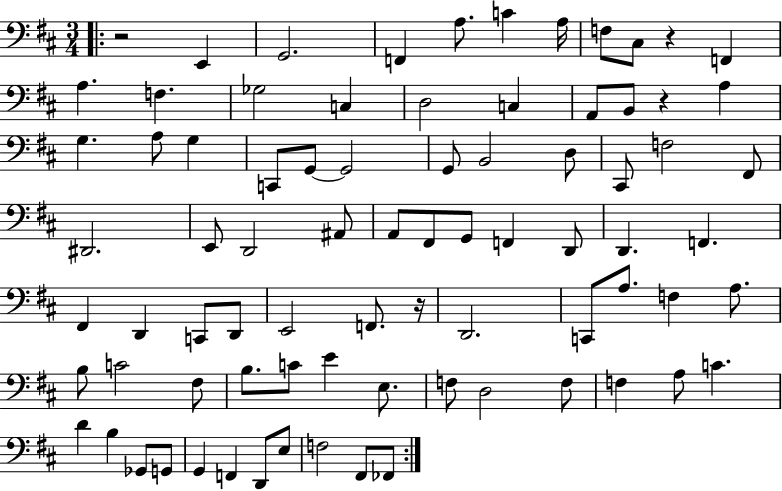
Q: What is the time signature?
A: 3/4